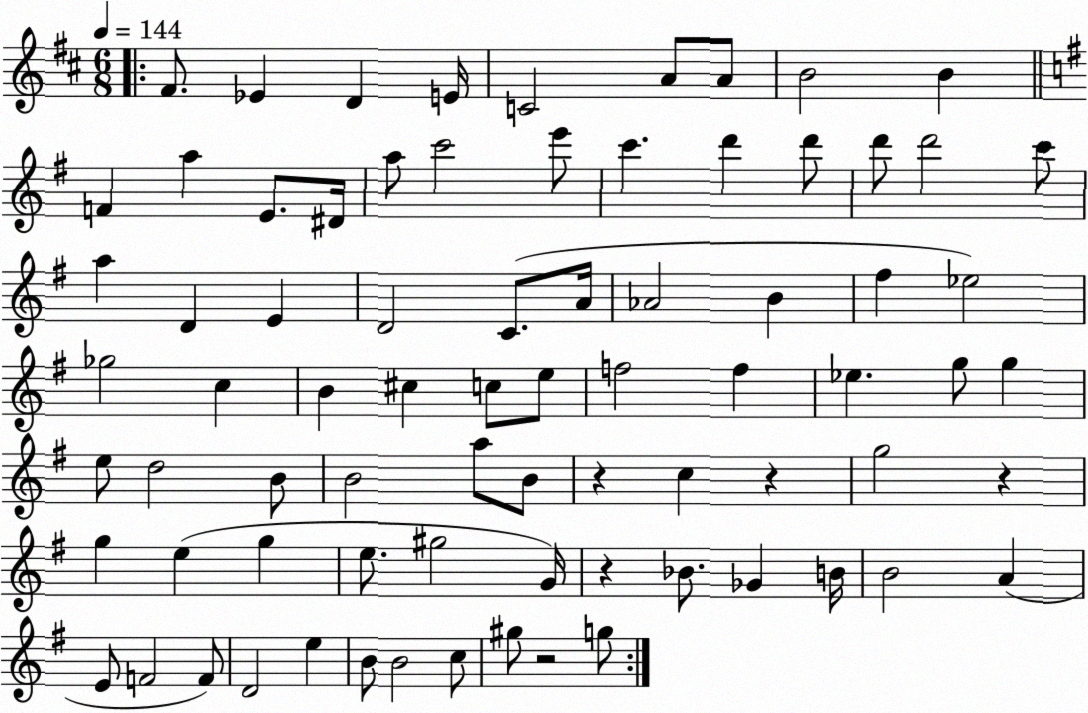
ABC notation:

X:1
T:
M:6/8
L:1/8
Q:1/4=144
K:D
|: F3/2 _E2 D2 =E/2 | =C4 A A | B4 B2 ||
K:Em
=F2 a2 E3/2 ^D/2 | a c'4 e' | c'3 d'2 d' | d' d'4 c' |
a2 D2 E2 | D4 (C3/2 A/2 | _A4 B2 | f2 _e4) |
_g4 c2 | B2 ^c2 =c e | =f4 =f2 | _e3 g g2 |
e d4 B | B4 a B | z2 c2 z2 | g4 z2 |
g2 (e2 g2 | e3/2 ^g4 =G/2) | z2 _B3/2 _G2 =B/2 | B4 (A2 |
E =F4 =F) | D4 e2 | B B4 c | ^g z4 =g :|